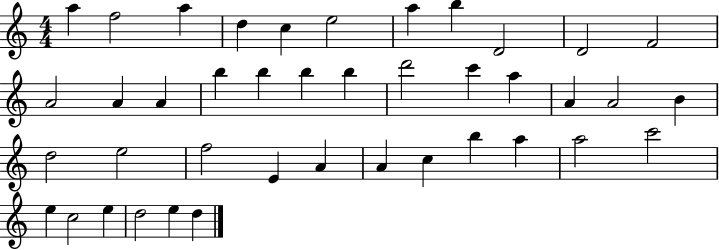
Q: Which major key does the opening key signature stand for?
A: C major